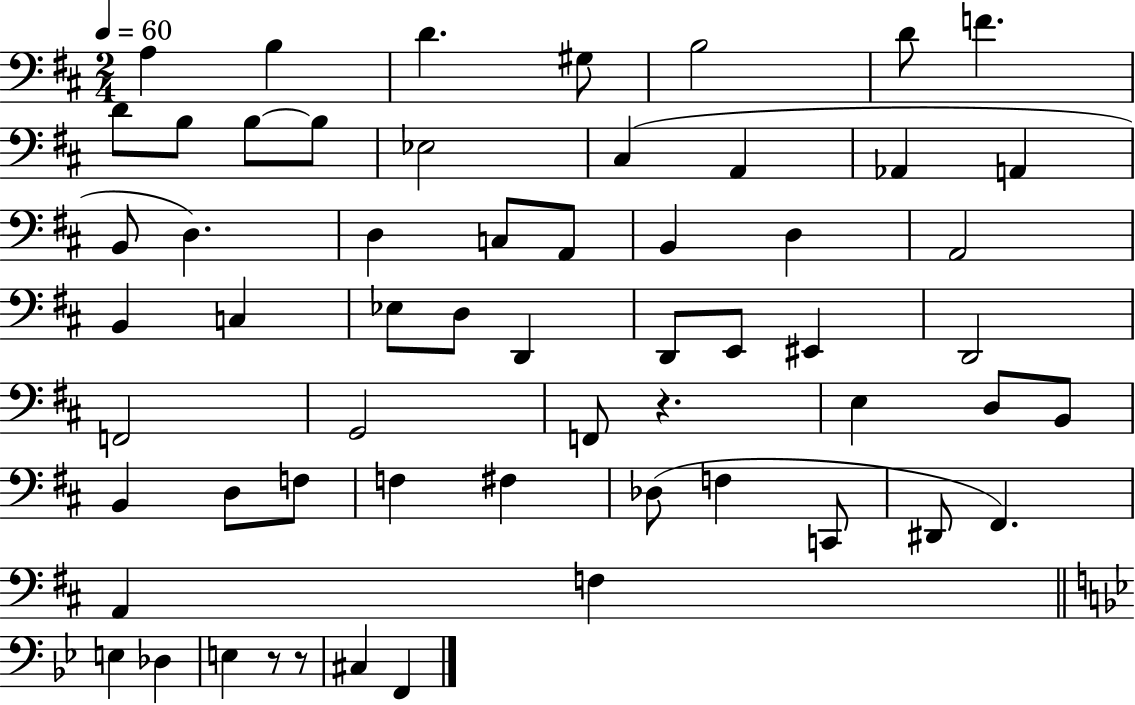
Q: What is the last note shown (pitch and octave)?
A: F2